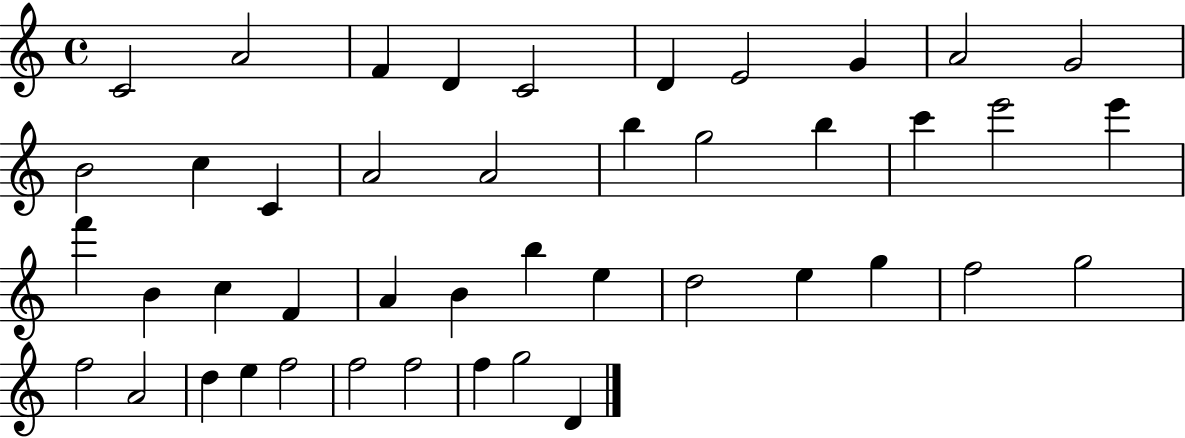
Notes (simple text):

C4/h A4/h F4/q D4/q C4/h D4/q E4/h G4/q A4/h G4/h B4/h C5/q C4/q A4/h A4/h B5/q G5/h B5/q C6/q E6/h E6/q F6/q B4/q C5/q F4/q A4/q B4/q B5/q E5/q D5/h E5/q G5/q F5/h G5/h F5/h A4/h D5/q E5/q F5/h F5/h F5/h F5/q G5/h D4/q